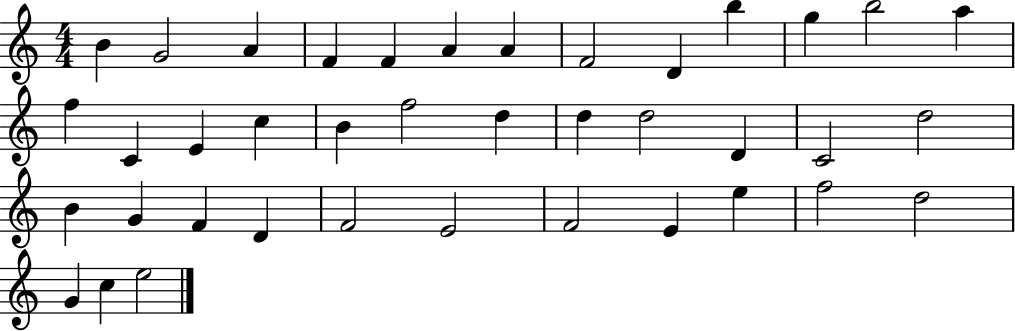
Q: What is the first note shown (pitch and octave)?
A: B4